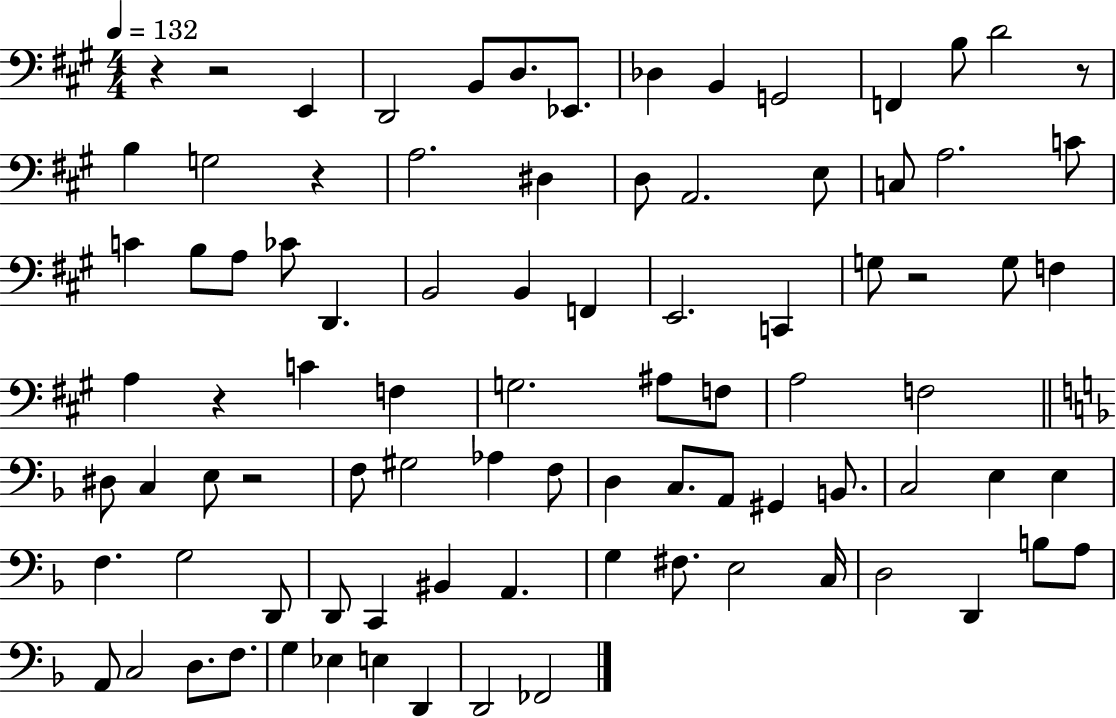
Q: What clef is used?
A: bass